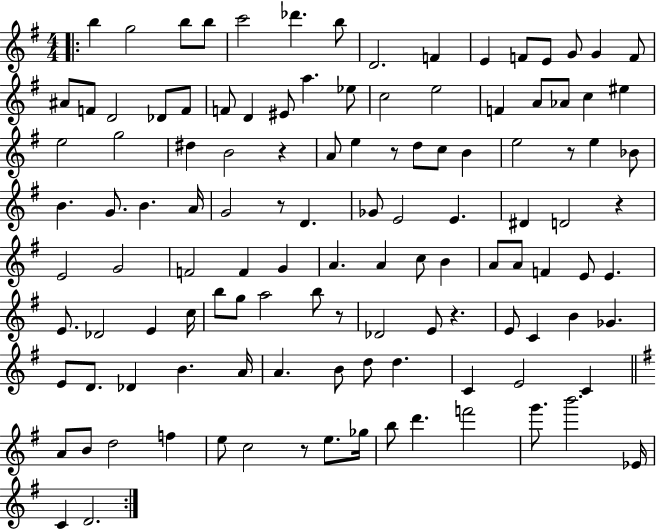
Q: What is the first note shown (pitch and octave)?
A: B5